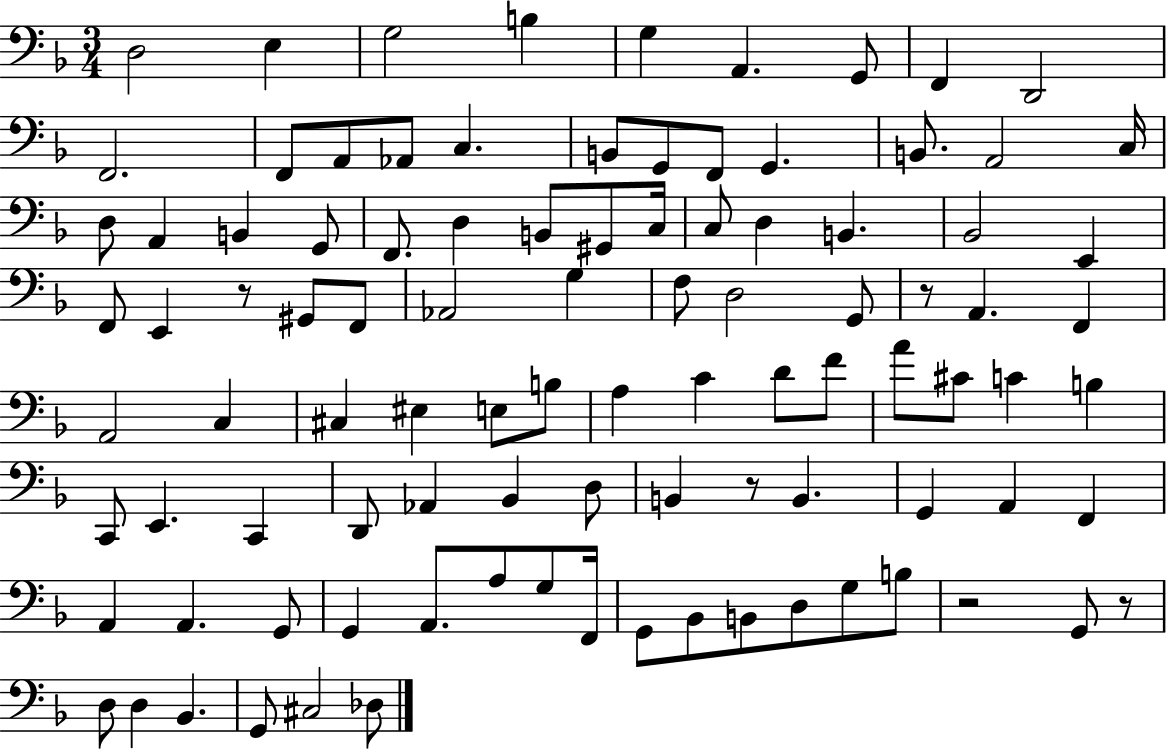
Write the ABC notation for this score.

X:1
T:
M:3/4
L:1/8
K:F clef=bass
D,4 E,2 | G,4 =B,2 | G,2 A,,3 G,, | F,,2 D,,4 |
F,,6 | F,, A,, _A,, C,3 | =B,, G,, F,, G,,3 | =B,,3/2 A,,4 C,/2 |
D, A,,2 =B,,2 G,, | F,,3/2 D,2 =B,, ^G,, C,/2 | C, D,2 =B,,3 | B,,4 E,,2 |
F,, E,,2 z ^G,, F,, | _A,,4 G,2 | F, D,4 G,, | z A,,3 F,,2 |
A,,4 C,2 | ^C,2 ^E,2 =E, =B, | A,2 C2 D F | A ^C =C2 =B,2 |
C,, E,,3 C,,2 | D,, _A,,2 B,,2 D, | =B,,2 z =B,,3 | G,,2 A,,2 F,,2 |
A,,2 A,,3 G,, | G,,2 A,,3/2 A, G, F,,/2 | G,, B,, =B,, D, G, =B, | z4 G,, z |
D, D,2 B,,3 | G,, ^C,4 _D, |]